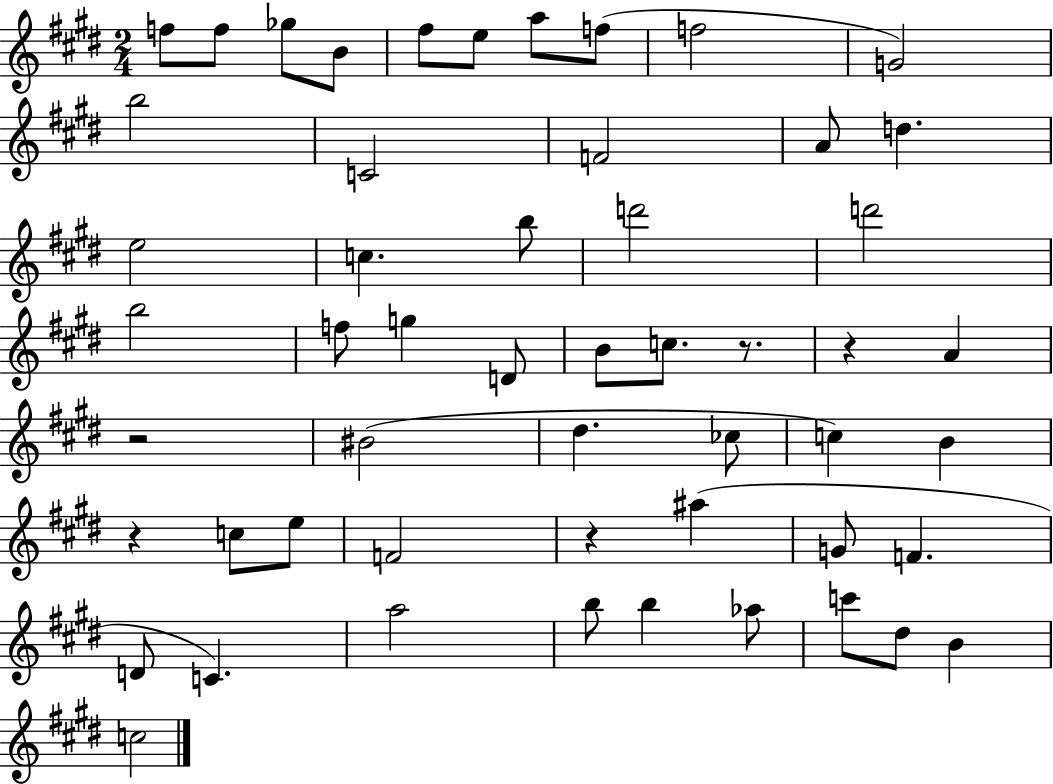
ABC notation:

X:1
T:
M:2/4
L:1/8
K:E
=f =f _g B | f e a (=f | =f4 | =G4) |
b4 | =C4 | =F4 | A =d3 |
e4 | =c3 b | =d'4 | =d'4 |
b4 | =f =g2 =D | B =c3/2 z3/2 | z2 A2 |
z4 | (^B4 | d3 _c | =c2) B2 |
z2 =c e | =F4 | z2 (^a2 | =G =F3 |
=D =C3) | a4 | b b2 _a | =c' d B2 |
=c4 |]